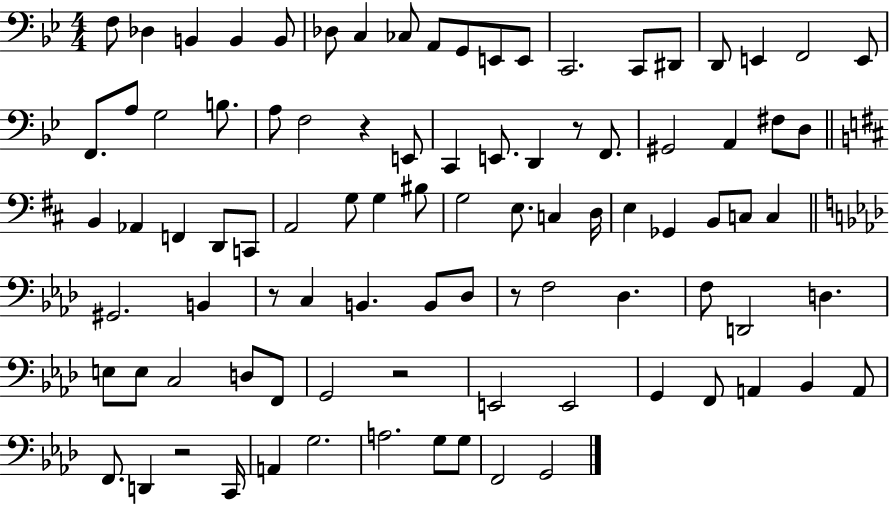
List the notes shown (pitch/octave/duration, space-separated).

F3/e Db3/q B2/q B2/q B2/e Db3/e C3/q Cb3/e A2/e G2/e E2/e E2/e C2/h. C2/e D#2/e D2/e E2/q F2/h E2/e F2/e. A3/e G3/h B3/e. A3/e F3/h R/q E2/e C2/q E2/e. D2/q R/e F2/e. G#2/h A2/q F#3/e D3/e B2/q Ab2/q F2/q D2/e C2/e A2/h G3/e G3/q B#3/e G3/h E3/e. C3/q D3/s E3/q Gb2/q B2/e C3/e C3/q G#2/h. B2/q R/e C3/q B2/q. B2/e Db3/e R/e F3/h Db3/q. F3/e D2/h D3/q. E3/e E3/e C3/h D3/e F2/e G2/h R/h E2/h E2/h G2/q F2/e A2/q Bb2/q A2/e F2/e. D2/q R/h C2/s A2/q G3/h. A3/h. G3/e G3/e F2/h G2/h